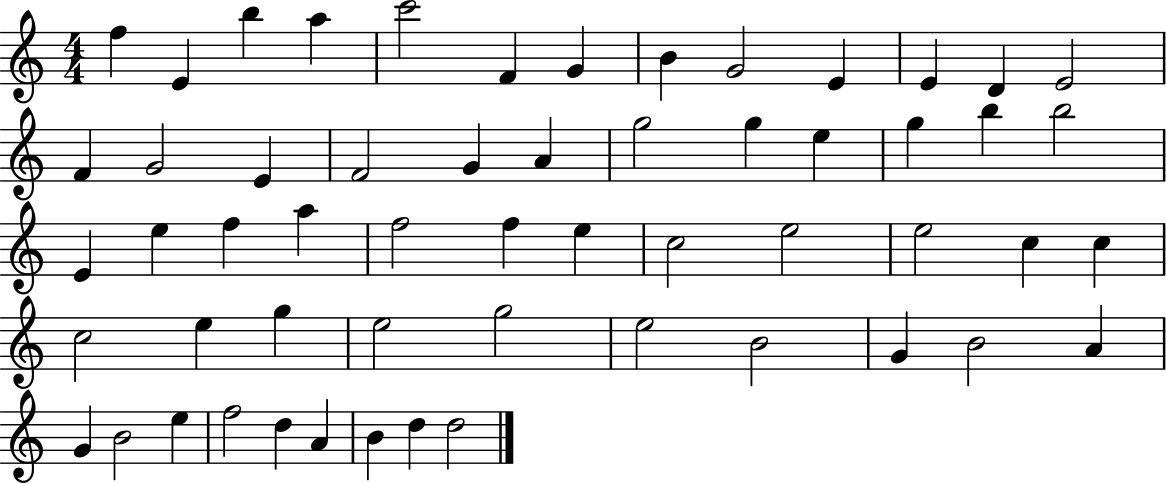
F5/q E4/q B5/q A5/q C6/h F4/q G4/q B4/q G4/h E4/q E4/q D4/q E4/h F4/q G4/h E4/q F4/h G4/q A4/q G5/h G5/q E5/q G5/q B5/q B5/h E4/q E5/q F5/q A5/q F5/h F5/q E5/q C5/h E5/h E5/h C5/q C5/q C5/h E5/q G5/q E5/h G5/h E5/h B4/h G4/q B4/h A4/q G4/q B4/h E5/q F5/h D5/q A4/q B4/q D5/q D5/h